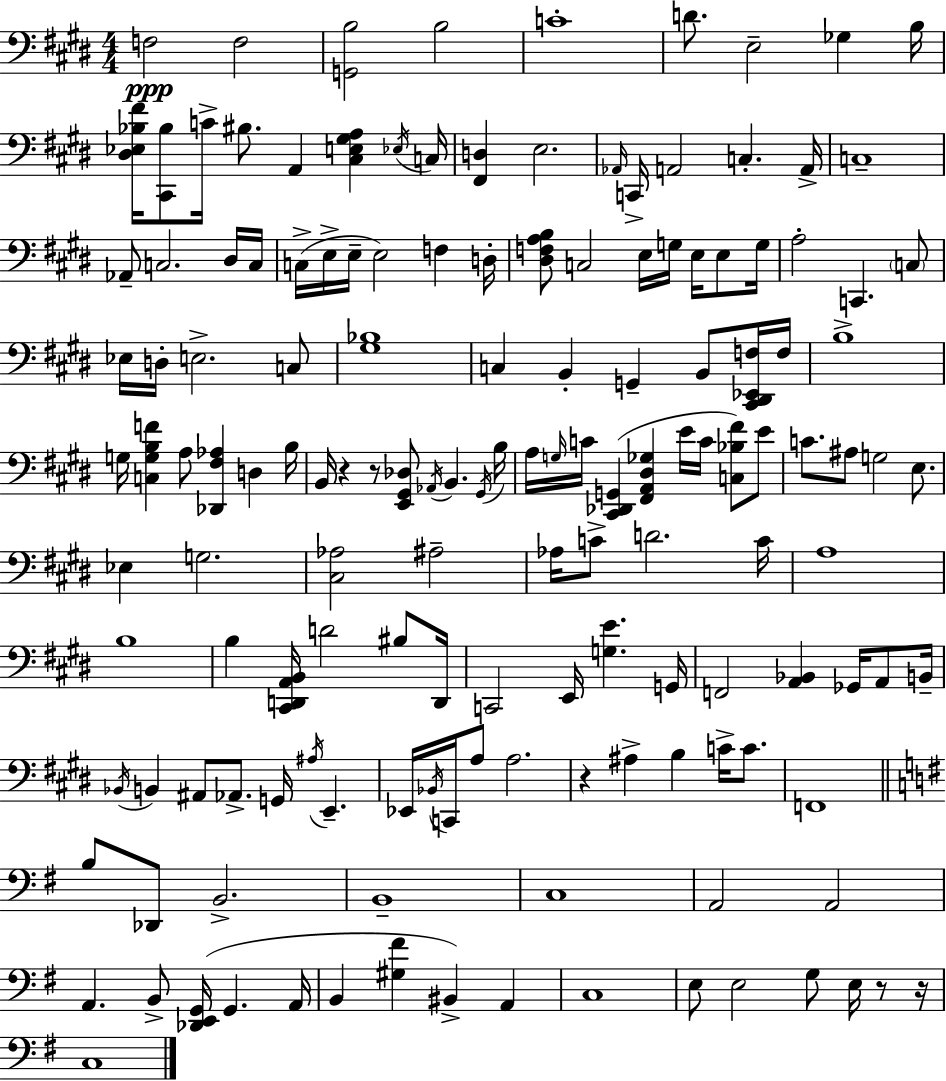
{
  \clef bass
  \numericTimeSignature
  \time 4/4
  \key e \major
  f2\ppp f2 | <g, b>2 b2 | c'1-. | d'8. e2-- ges4 b16 | \break <dis ees bes fis'>16 <cis, bes>8 c'16-> bis8. a,4 <cis e gis a>4 \acciaccatura { ees16 } c16 | <fis, d>4 e2. | \grace { aes,16 } c,16-> a,2 c4.-. a,16-> | c1-- | \break aes,8-- c2. dis16 c16 | c16->( e16-> e16-- e2) f4 d16-. | <dis f a b>8 c2 e16 g16 e16 e8 g16 | a2-. c,4. \parenthesize c8 | \break ees16 d16-. e2.-> c8 | <gis bes>1 | c4 b,4-. g,4-- b,8 <cis, dis, ees, f>16 f16 | b1-> | \break g16 <c g b f'>4 a8 <des, fis aes>4 d4 b16 | b,16 r4 r8 <e, gis, des>8 \acciaccatura { aes,16 } b,4. \acciaccatura { gis,16 } b16 | a16 \grace { g16 } c'16 <cis, des, g,>4( <fis, a, dis ges>4 e'16 c'16 <c bes fis'>8) e'8 | c'8. ais8 g2 e8. | \break ees4 g2. | <cis aes>2 ais2-- | aes16 c'8-> d'2. c'16 | a1 | \break b1 | b4 <cis, d, a, b,>16 d'2 bis8 d,16 | c,2 e,16 <g e'>4. g,16 | f,2 <a, bes,>4 ges,16 a,8 b,16-- | \break \acciaccatura { bes,16 } b,4 ais,8 aes,8.-> g,16 \acciaccatura { ais16 } e,4.-- | ees,16 \acciaccatura { bes,16 } c,16 a8 a2. | r4 ais4-> b4 c'16-> c'8. | f,1 | \break \bar "||" \break \key g \major b8 des,8 b,2.-> | b,1-- | c1 | a,2 a,2 | \break a,4. b,8-> <des, e, g,>16( g,4. a,16 | b,4 <gis fis'>4 bis,4->) a,4 | c1 | e8 e2 g8 e16 r8 r16 | \break c1 | \bar "|."
}